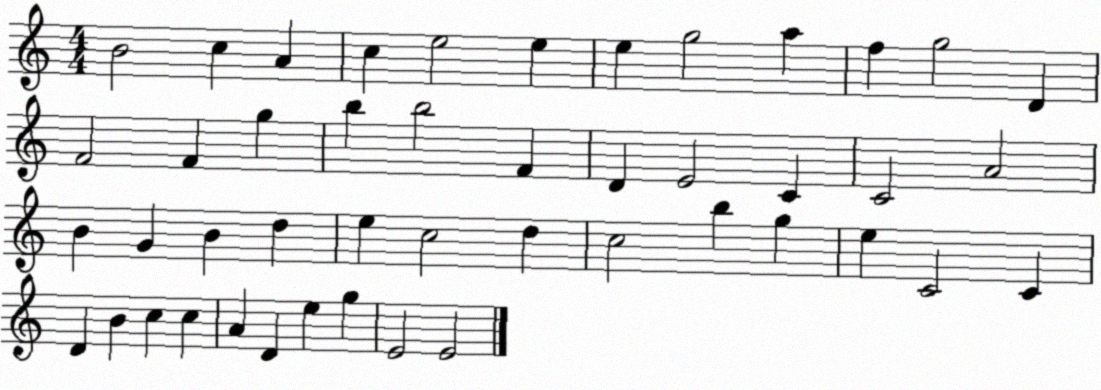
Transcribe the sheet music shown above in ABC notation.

X:1
T:
M:4/4
L:1/8
K:C
B4 c2 A2 | c2 e4 e2 | e2 g4 a2 | f2 g4 D2 |
F4 F2 g2 | b2 b4 F2 | D2 E4 C2 | C4 A4 |
B2 G2 B2 d2 | e2 c4 d2 | c4 b2 g2 | e2 C4 C2 |
D2 B2 c2 c2 | A2 D2 e2 g2 | E4 E4 |]